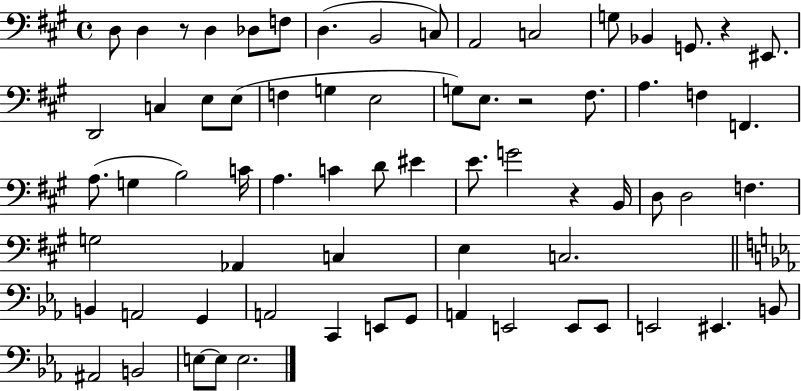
X:1
T:
M:C
L:1/8
K:A clef=bass
D, D,2 z D,2 _D, =F, | (D,3 B,,4 =C,) | A,,4 =C,4 | =G, _B,,2 =G,,3/2 z2 ^E,,3/2 |
D,,4 =C,2 E, (E, | =F,2 =G,2 E,4 | =G,) E,3/2 z4 F,3/2 | A,3 =F,2 =F,,3 |
(A,3/2 =G,2 B,4) =C/2 | A,3 =C2 D ^E2 | E3/2 =G4 z2 B,,/2 | D, D,4 =F,3 |
=G,4 _A,,2 =C,2 | E,2 =C,6 ||
K:Eb clef=bass
=B,,2 =A,,4 G,,2 | =A,,4 C,,2 =E,, G,, | =A,,2 =E,,4 =E,, =E,, | =E,,4 ^E,,3 =B,, |
^A,,4 =B,,4 | =E,- =E, =E,6 |]